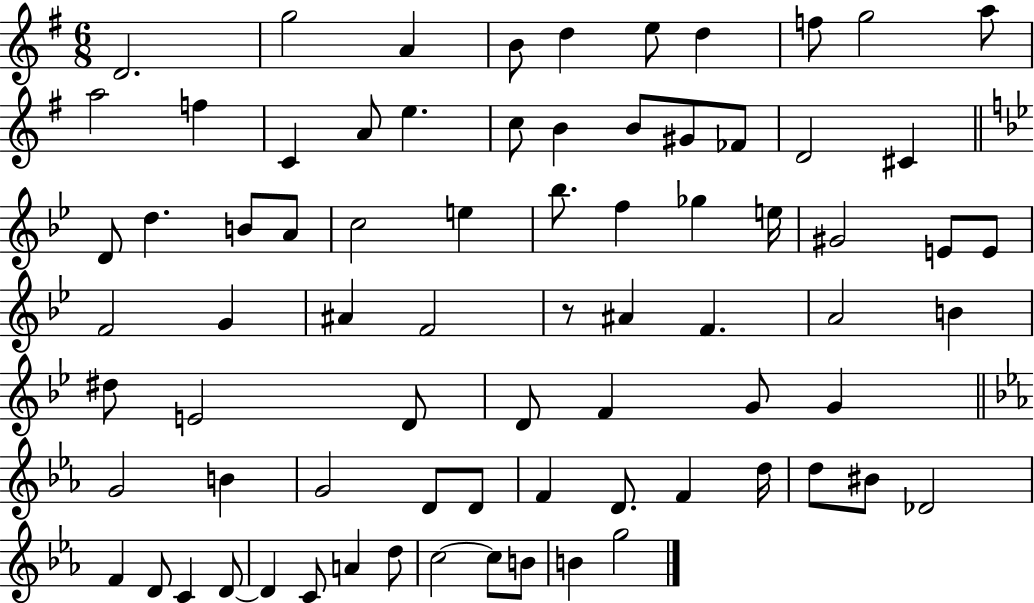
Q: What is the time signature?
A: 6/8